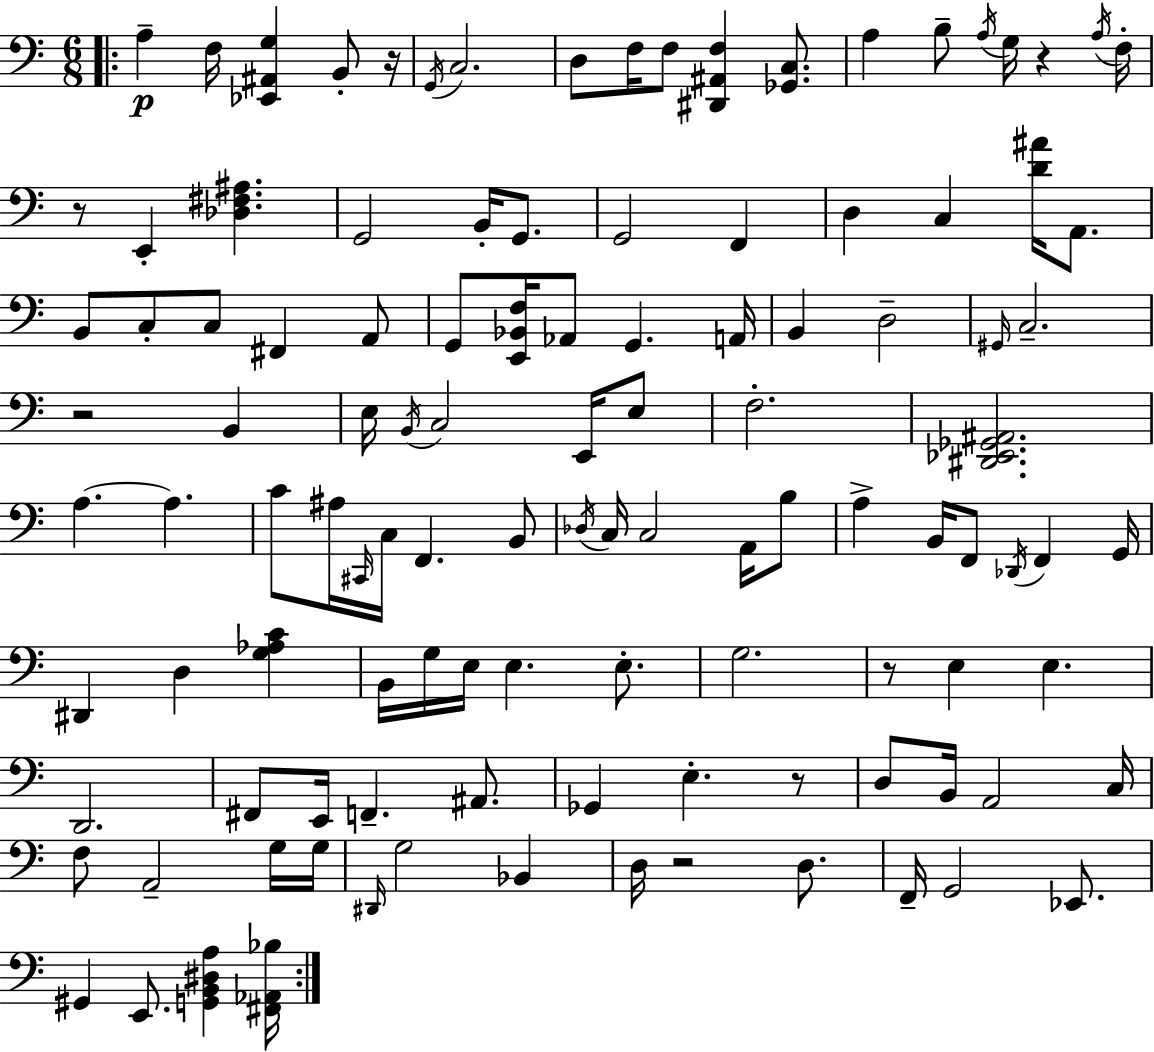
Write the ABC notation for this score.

X:1
T:
M:6/8
L:1/8
K:C clef=bass
|: !p!!tenuto!A,2 F,/2 [_E,,^A,,G,]2 .B,, z/2 | {/G,,/2} C,6 | D, F,/2 F, [^D,,^A,,F,]2 [_G,,C,]3/2 | A,2 !tenuto!B, {/A,/2} G,/2 z2 {/A,/2} .F,/2 |
z .E,,2 [_D,^F,^A,]3 | G,,4 .B,,/2 G,,3/2 | G,,4 F,,2 | D,2 C,2 [D^A]/2 =A,,3/2 |
B,, .C, C, ^F,,2 A,, | G,, [E,,_B,,F,]/2 _A,, G,,3 =A,,/2 | B,,2 !tenuto!D,4 | {^G,,/2} !tenuto!C,6 |
z4 B,,2 | E,/2 {/B,,/2} C,4 E,,/2 E, | .F,6 | [^D,,_E,,_G,,^A,,]6 |
A,3- A,3 | C ^A,/2 {^C,,/2} =C,/2 F,,3 B,, | {/_D,/2} C,/2 C,4 A,,/2 B, | !accent!A,2 B,,/2 F,, {/_D,,/2} F,,2 G,,/2 |
^D,,2 =D,2 [G,_A,C]2 | B,,/2 G,/2 E,/2 E,3 .E,3/2 | G,6 | z E,2 E,3 |
D,,6 | ^F,, E,,/2 !tenuto!=F,,3 ^A,,3/2 | _G,,2 .E,3 z | D, B,,/2 A,,4 C,/2 |
F, !tenuto!A,,4 G,/2 G,/2 | {^D,,/2} G,4 _B,,2 | D,/2 z4 D,3/2 | !tenuto!F,,/2 G,,4 _E,,3/2 |
^G,,2 E,,3/2 [=G,,B,,^D,A,]2 [^F,,_A,,_B,]/2 :|